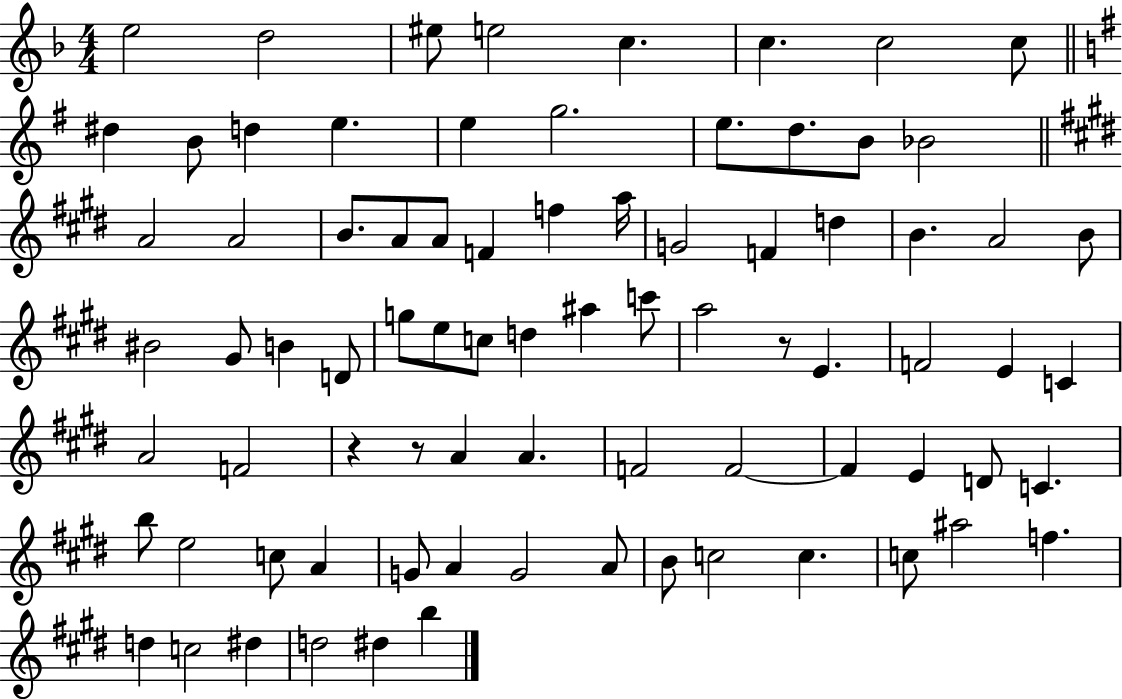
{
  \clef treble
  \numericTimeSignature
  \time 4/4
  \key f \major
  e''2 d''2 | eis''8 e''2 c''4. | c''4. c''2 c''8 | \bar "||" \break \key e \minor dis''4 b'8 d''4 e''4. | e''4 g''2. | e''8. d''8. b'8 bes'2 | \bar "||" \break \key e \major a'2 a'2 | b'8. a'8 a'8 f'4 f''4 a''16 | g'2 f'4 d''4 | b'4. a'2 b'8 | \break bis'2 gis'8 b'4 d'8 | g''8 e''8 c''8 d''4 ais''4 c'''8 | a''2 r8 e'4. | f'2 e'4 c'4 | \break a'2 f'2 | r4 r8 a'4 a'4. | f'2 f'2~ | f'4 e'4 d'8 c'4. | \break b''8 e''2 c''8 a'4 | g'8 a'4 g'2 a'8 | b'8 c''2 c''4. | c''8 ais''2 f''4. | \break d''4 c''2 dis''4 | d''2 dis''4 b''4 | \bar "|."
}